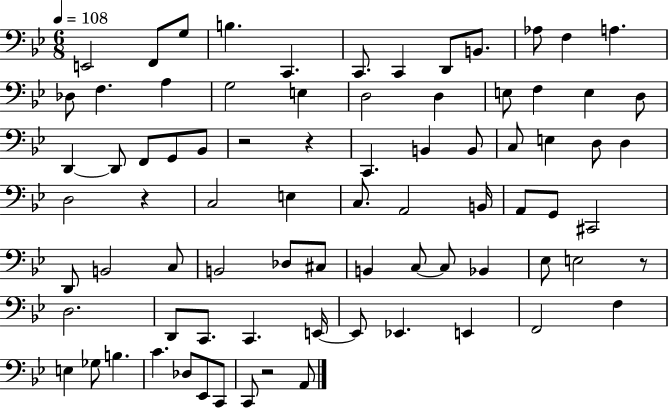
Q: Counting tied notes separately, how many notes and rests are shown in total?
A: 80